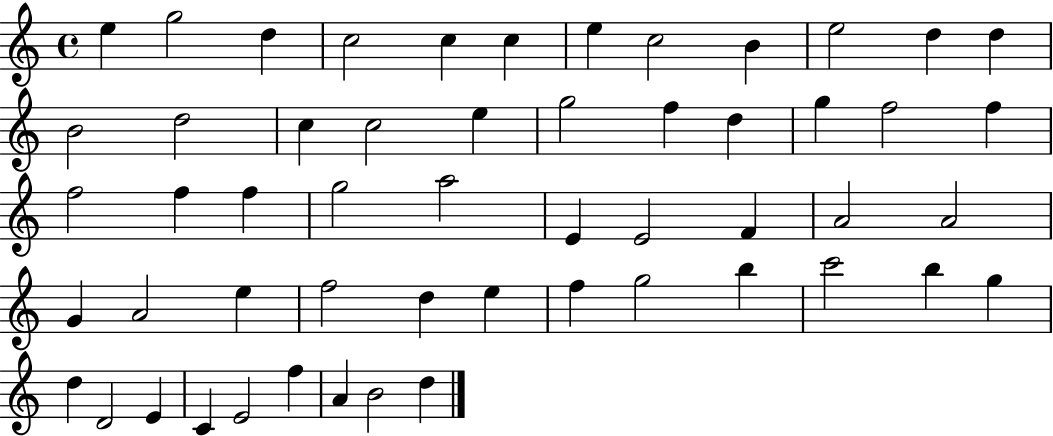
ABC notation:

X:1
T:
M:C
L:1/8
K:C
e2 g4 d2 | c4 c2 c2 | e2 c4 B2 | e4 d2 d2 |
B4 d4 | c2 c4 e2 | g4 f2 d2 | g2 f4 f2 |
f4 f2 f2 | g4 a4 | E2 E4 F2 | A4 A4 |
G2 A4 e2 | f4 d2 e2 | f2 g4 b2 | c'4 b2 g2 |
d2 D4 E2 | C2 E4 f2 | A2 B4 d2 |]